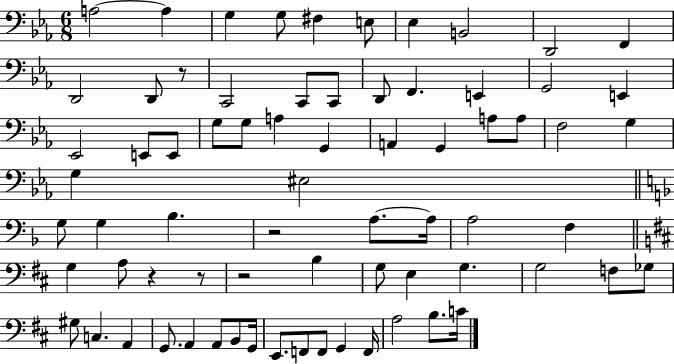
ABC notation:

X:1
T:
M:6/8
L:1/8
K:Eb clef=bass
=A,4- =A,2 | G,2 G, ^F,2 =E, | E,2 =B,,4 | D,,4 F,,2 |
D,,4 D,, z | C,,4 C,, C,, | D,, F,,3 =E,,2 | G,,4 =E,,2 |
E,,4 =E,, =E,, | G, G, =A,2 G,,2 | =A,,2 G,,2 =A, =A, | F,4 G,2 |
G,2 ^E,4 ||
K:Dm clef=bass
G, G,2 B,3 | z4 A,3/2- A,/2 | A,4 F,2 ||
K:Bm clef=bass
G,2 A, z2 z | z4 B,2 | G, E,2 G,3 | G,4 =F, _G, |
^G, =C,3 A,,2 | G,,3/2 A,,2 A,, B,, G,,/2 | E,,3/2 =F,, =F,, G,,2 =F,,/2 | A,4 B,3/2 =C/2 |]